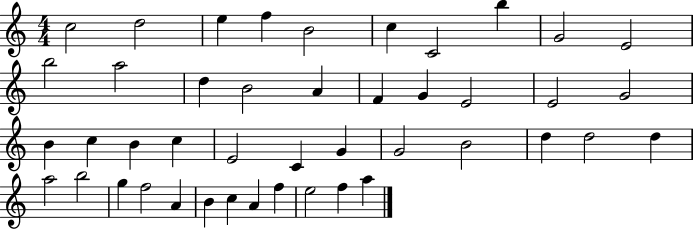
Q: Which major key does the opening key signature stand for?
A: C major